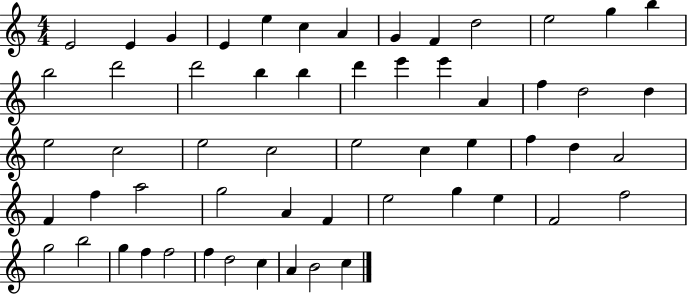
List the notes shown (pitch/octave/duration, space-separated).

E4/h E4/q G4/q E4/q E5/q C5/q A4/q G4/q F4/q D5/h E5/h G5/q B5/q B5/h D6/h D6/h B5/q B5/q D6/q E6/q E6/q A4/q F5/q D5/h D5/q E5/h C5/h E5/h C5/h E5/h C5/q E5/q F5/q D5/q A4/h F4/q F5/q A5/h G5/h A4/q F4/q E5/h G5/q E5/q F4/h F5/h G5/h B5/h G5/q F5/q F5/h F5/q D5/h C5/q A4/q B4/h C5/q